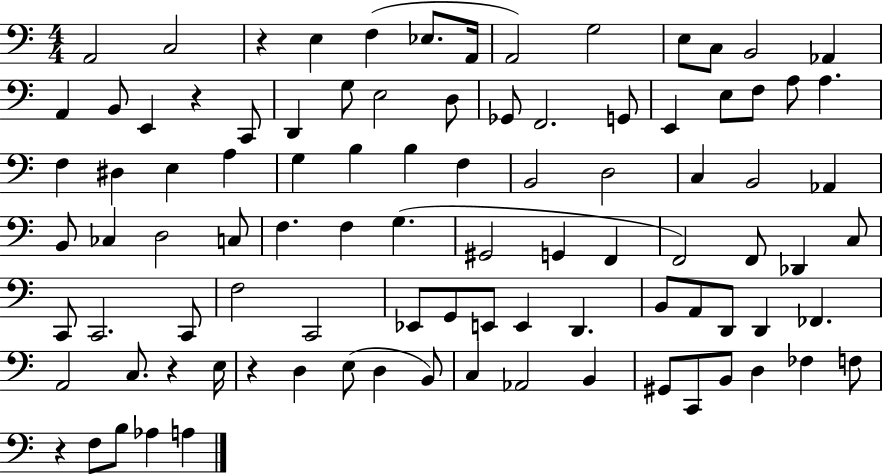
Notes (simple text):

A2/h C3/h R/q E3/q F3/q Eb3/e. A2/s A2/h G3/h E3/e C3/e B2/h Ab2/q A2/q B2/e E2/q R/q C2/e D2/q G3/e E3/h D3/e Gb2/e F2/h. G2/e E2/q E3/e F3/e A3/e A3/q. F3/q D#3/q E3/q A3/q G3/q B3/q B3/q F3/q B2/h D3/h C3/q B2/h Ab2/q B2/e Cb3/q D3/h C3/e F3/q. F3/q G3/q. G#2/h G2/q F2/q F2/h F2/e Db2/q C3/e C2/e C2/h. C2/e F3/h C2/h Eb2/e G2/e E2/e E2/q D2/q. B2/e A2/e D2/e D2/q Fb2/q. A2/h C3/e. R/q E3/s R/q D3/q E3/e D3/q B2/e C3/q Ab2/h B2/q G#2/e C2/e B2/e D3/q Fb3/q F3/e R/q F3/e B3/e Ab3/q A3/q